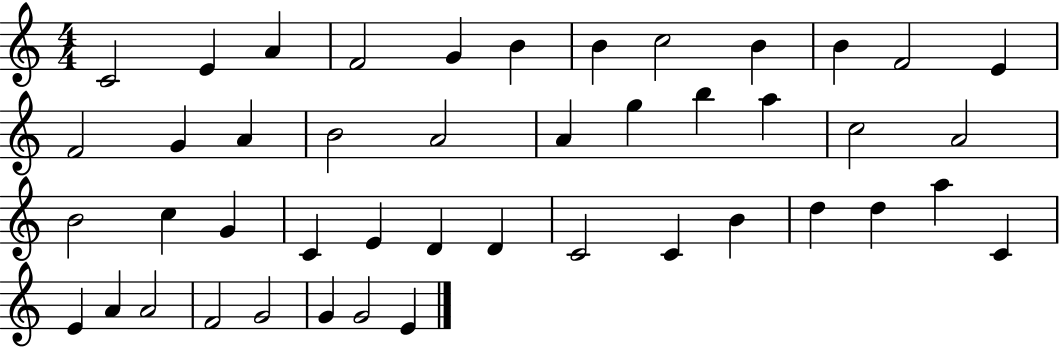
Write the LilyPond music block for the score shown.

{
  \clef treble
  \numericTimeSignature
  \time 4/4
  \key c \major
  c'2 e'4 a'4 | f'2 g'4 b'4 | b'4 c''2 b'4 | b'4 f'2 e'4 | \break f'2 g'4 a'4 | b'2 a'2 | a'4 g''4 b''4 a''4 | c''2 a'2 | \break b'2 c''4 g'4 | c'4 e'4 d'4 d'4 | c'2 c'4 b'4 | d''4 d''4 a''4 c'4 | \break e'4 a'4 a'2 | f'2 g'2 | g'4 g'2 e'4 | \bar "|."
}